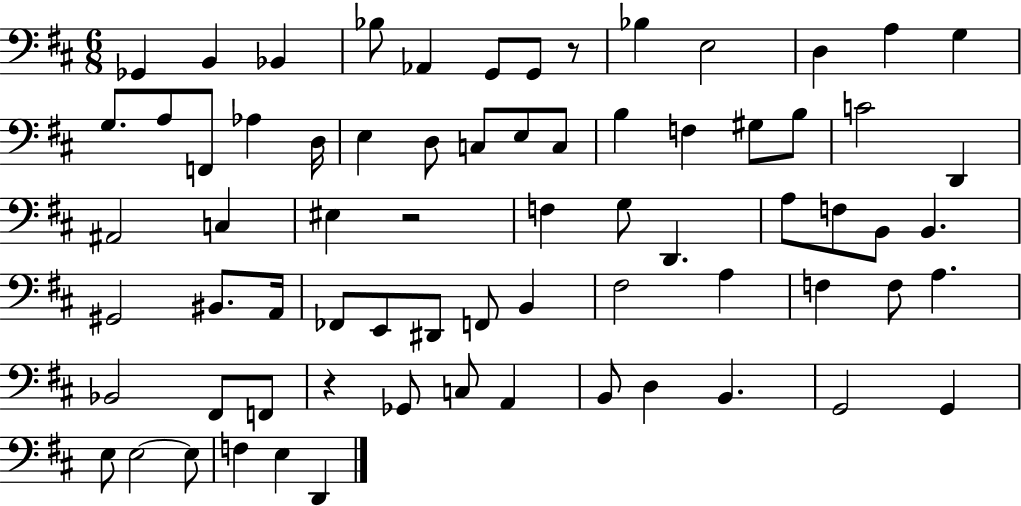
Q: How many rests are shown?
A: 3